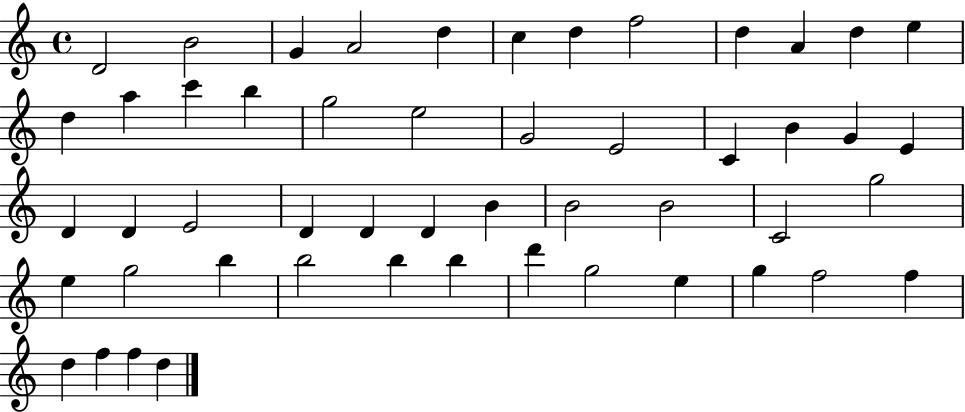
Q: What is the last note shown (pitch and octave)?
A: D5